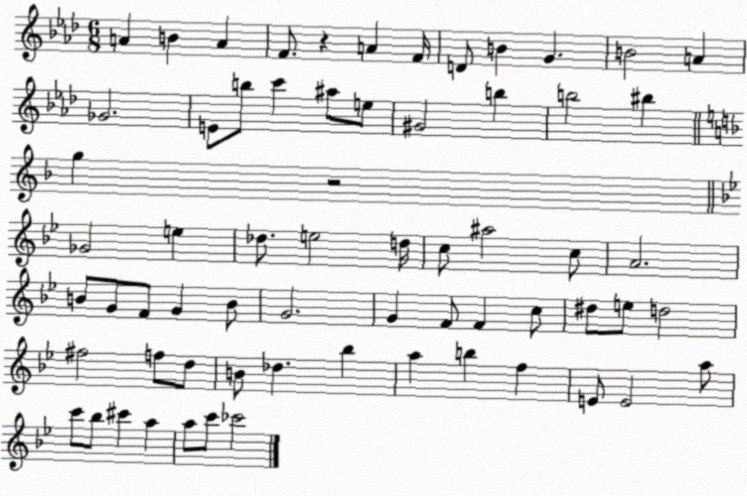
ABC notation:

X:1
T:
M:6/8
L:1/8
K:Ab
=A2 =B2 =A2 | F3/2 z2 =A2 F/2 | =D =B2 G3 | =B4 =A2 |
_G6 | =E =b c'2 ^a =e | ^G4 =b2 | =b4 ^b2 ||
K:F
g2 z4 ||
K:Bb
_G4 =e2 | _d3/2 =e4 =d/2 | c ^a4 c | A6 |
=B G F G2 =B | G6 | G2 F F2 c | ^d =e =d4 |
^f4 =f d | =B _d3 _b2 | a2 =b2 f2 | =E =E4 a |
c' b ^c'2 a2 | a c' _c'4 |]